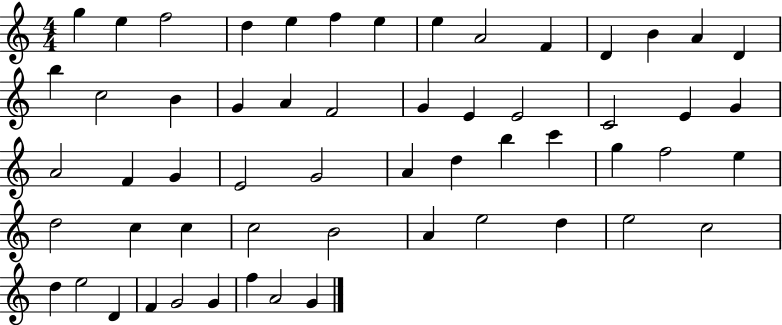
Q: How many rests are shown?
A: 0